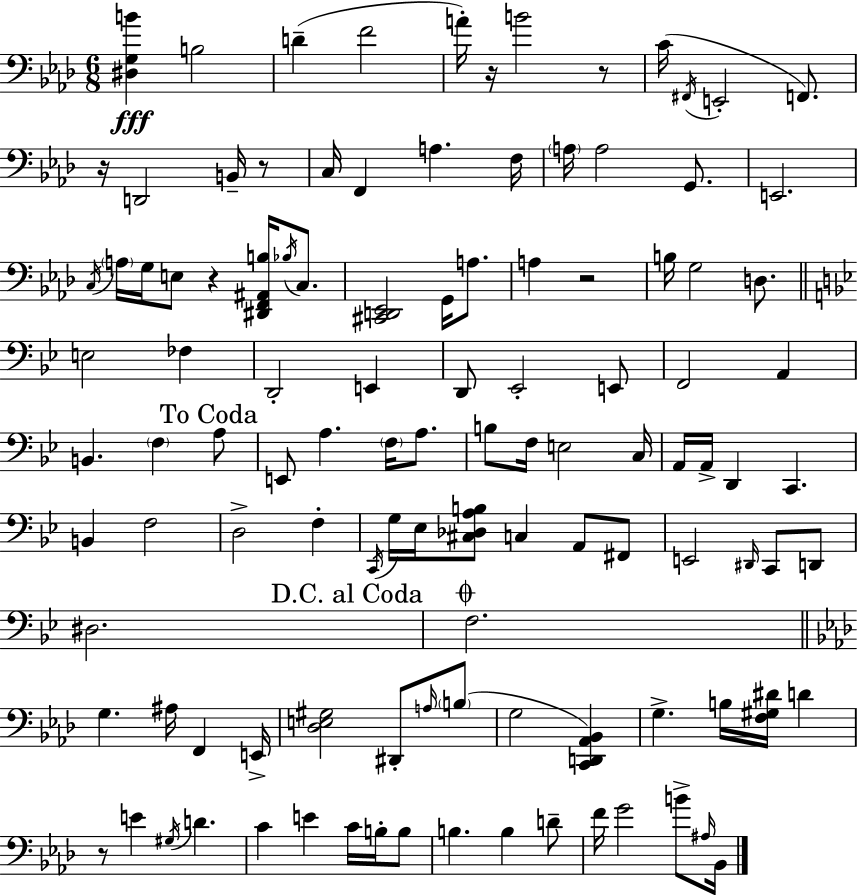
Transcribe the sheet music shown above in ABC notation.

X:1
T:
M:6/8
L:1/8
K:Ab clef=bass
!fff![^D,G,=B]2 =B,4 | (!tenuto!=D2 F4 | .=A/2) z/2 =B4 z | (C/2 {/^F,,/2} .=E,,4 =F,,3/2) |
z/2 =D,,4 !tenuto!=B,,/2 z | C,/2 F,,2 =A,3 F,/2 | =A,/2 =A,4 G,,3/2 | =E,,6 |
{/C,/2} =A,/2 G,/2 =E, z2 [^D,,F,,^A,,=B,]/2 {/_B,/2} C,3/2 | [^C,,=D,,E,,]4 G,,/2 =A,3/2 | =A,2 z4 | =B,/2 G,4 =D,3/2 ||
K:Gm clef=bass
=E,4 _F,2 | .D,,4 =E,,2 | D,, .E,,4 =E,, | F,,4 A,,2 |
=B,,3 F,2 A, "^To Coda"| =E,, A,3 F,/2 A,3/2 | =B, F,/2 =E,4 C,/2 | A,,/2 !accent!A,,/2 D,,2 C,,3 |
=B,,2 F,4 | !accent!D,4 .F,2 | {/C,,/2} G,/2 E,/2 [^C,_D,A,=B,] =C,2 A,, ^F,, | =E,,4 {^D,,/2} C,, =D,, |
^D,6 "^D.C. al Coda"| !coda!F,6 ||
K:Ab clef=bass
G,3 ^A,/2 F,,2 !accent!=E,,/2 | [D,=E,^G,]4 .^D,, {=A,/2} (=B, | G,4 [C,,=D,,A,,B,,]2) | !accent!G,3 =B,/2 [F,^G,^D]/2 =D2 |
z =E2 {/^G,/2} =D3 | C2 =E2 C/2 .=B,/2 =B, | =B,3 =B,2 !tenuto!=D | F/2 G4 !accent!=B {^A,/2} _B,,/2 |]